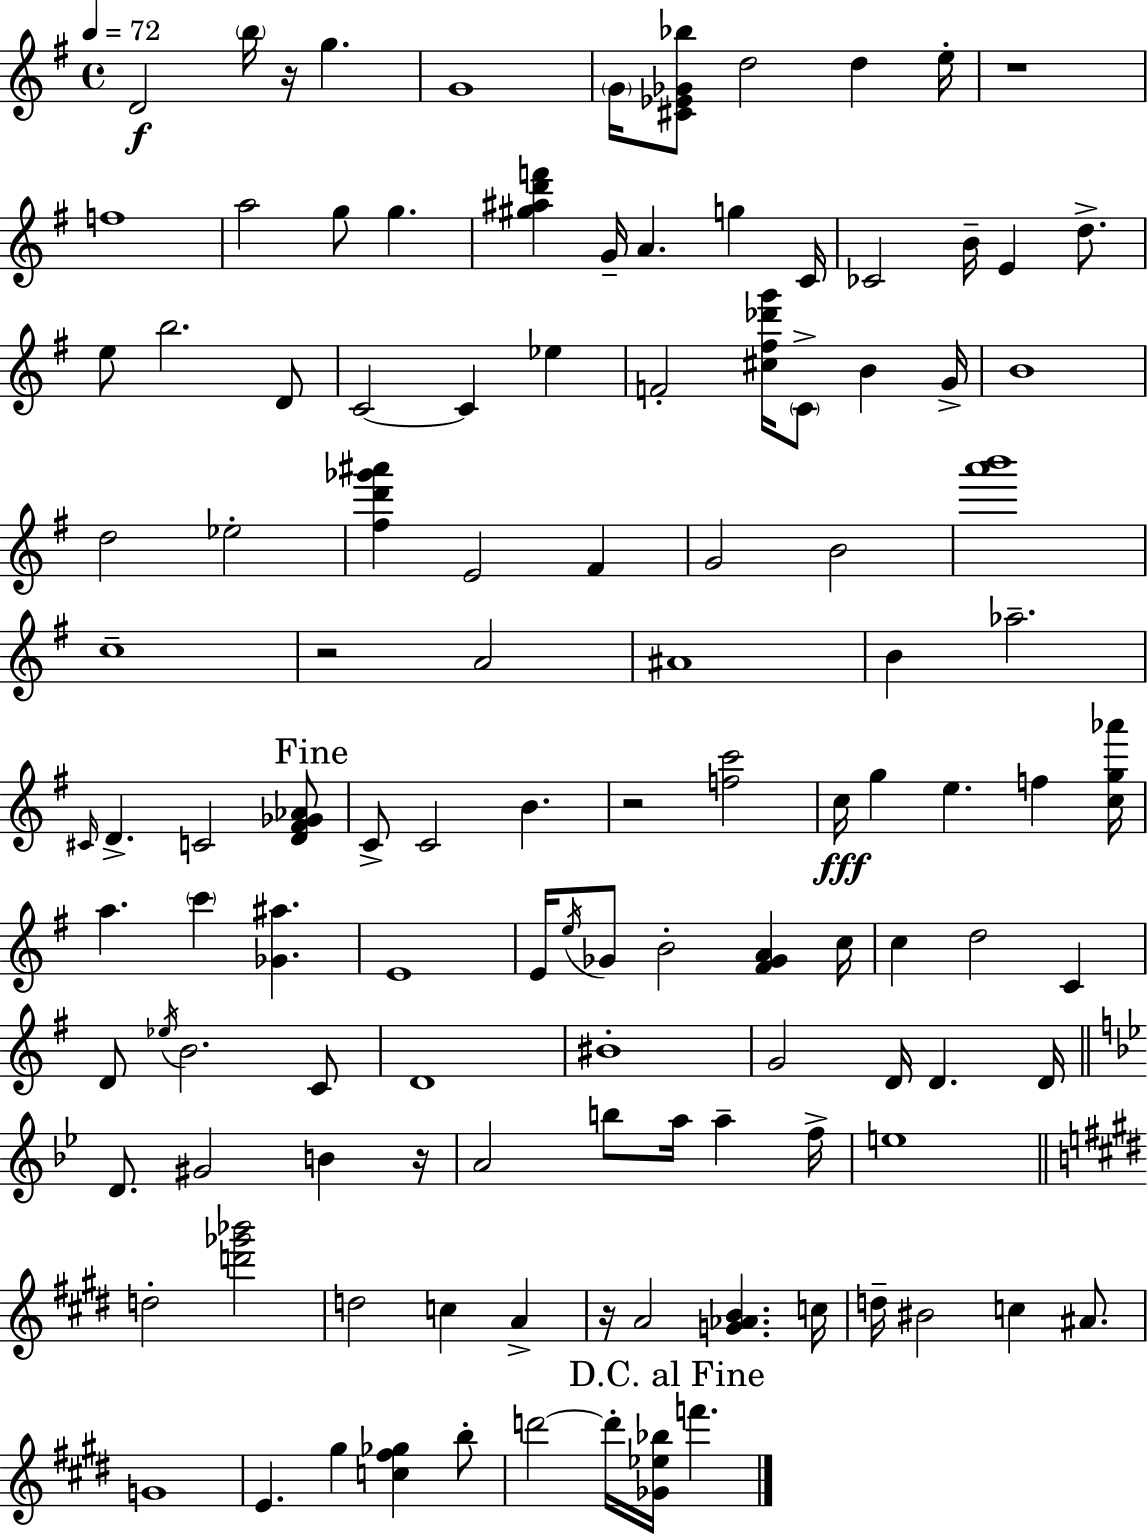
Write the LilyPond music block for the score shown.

{
  \clef treble
  \time 4/4
  \defaultTimeSignature
  \key g \major
  \tempo 4 = 72
  d'2\f \parenthesize b''16 r16 g''4. | g'1 | \parenthesize g'16 <cis' ees' ges' bes''>8 d''2 d''4 e''16-. | r1 | \break f''1 | a''2 g''8 g''4. | <gis'' ais'' d''' f'''>4 g'16-- a'4. g''4 c'16 | ces'2 b'16-- e'4 d''8.-> | \break e''8 b''2. d'8 | c'2~ c'4 ees''4 | f'2-. <cis'' fis'' des''' g'''>16 \parenthesize c'8-> b'4 g'16-> | b'1 | \break d''2 ees''2-. | <fis'' d''' ges''' ais'''>4 e'2 fis'4 | g'2 b'2 | <a''' b'''>1 | \break c''1-- | r2 a'2 | ais'1 | b'4 aes''2.-- | \break \grace { cis'16 } d'4.-> c'2 <d' fis' ges' aes'>8 | \once \override Score.RehearsalMark.break-visibility = #begin-of-line-invisible \once \override Score.RehearsalMark.self-alignment-X = #RIGHT \mark "Fine" c'8-> c'2 b'4. | r2 <f'' c'''>2 | c''16\fff g''4 e''4. f''4 <c'' g'' aes'''>16 | \break a''4. \parenthesize c'''4 <ges' ais''>4. | e'1 | e'16 \acciaccatura { e''16 } ges'8 b'2-. <fis' ges' a'>4 c''16 | c''4 d''2 c'4 | \break d'8 \acciaccatura { ees''16 } b'2. c'8 | d'1 | bis'1-. | g'2 d'16 d'4. d'16 | \break \bar "||" \break \key g \minor d'8. gis'2 b'4 r16 | a'2 b''8 a''16 a''4-- f''16-> | e''1 | \bar "||" \break \key e \major d''2-. <d''' ges''' bes'''>2 | d''2 c''4 a'4-> | r16 a'2 <g' aes' b'>4. c''16 | d''16-- bis'2 c''4 ais'8. | \break g'1 | e'4. gis''4 <c'' fis'' ges''>4 b''8-. | d'''2~ d'''16-. <ges' ees'' bes''>16 f'''4. | \once \override Score.RehearsalMark.break-visibility = #begin-of-line-invisible \once \override Score.RehearsalMark.self-alignment-X = #RIGHT \mark "D.C. al Fine" \bar "|."
}